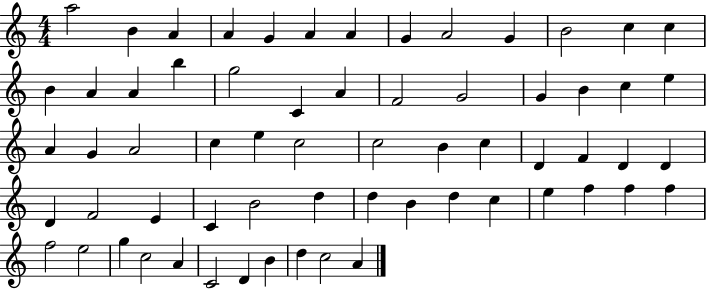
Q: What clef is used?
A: treble